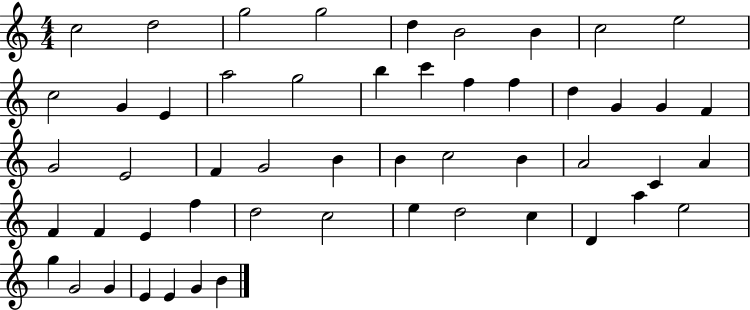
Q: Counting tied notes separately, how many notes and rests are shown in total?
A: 52